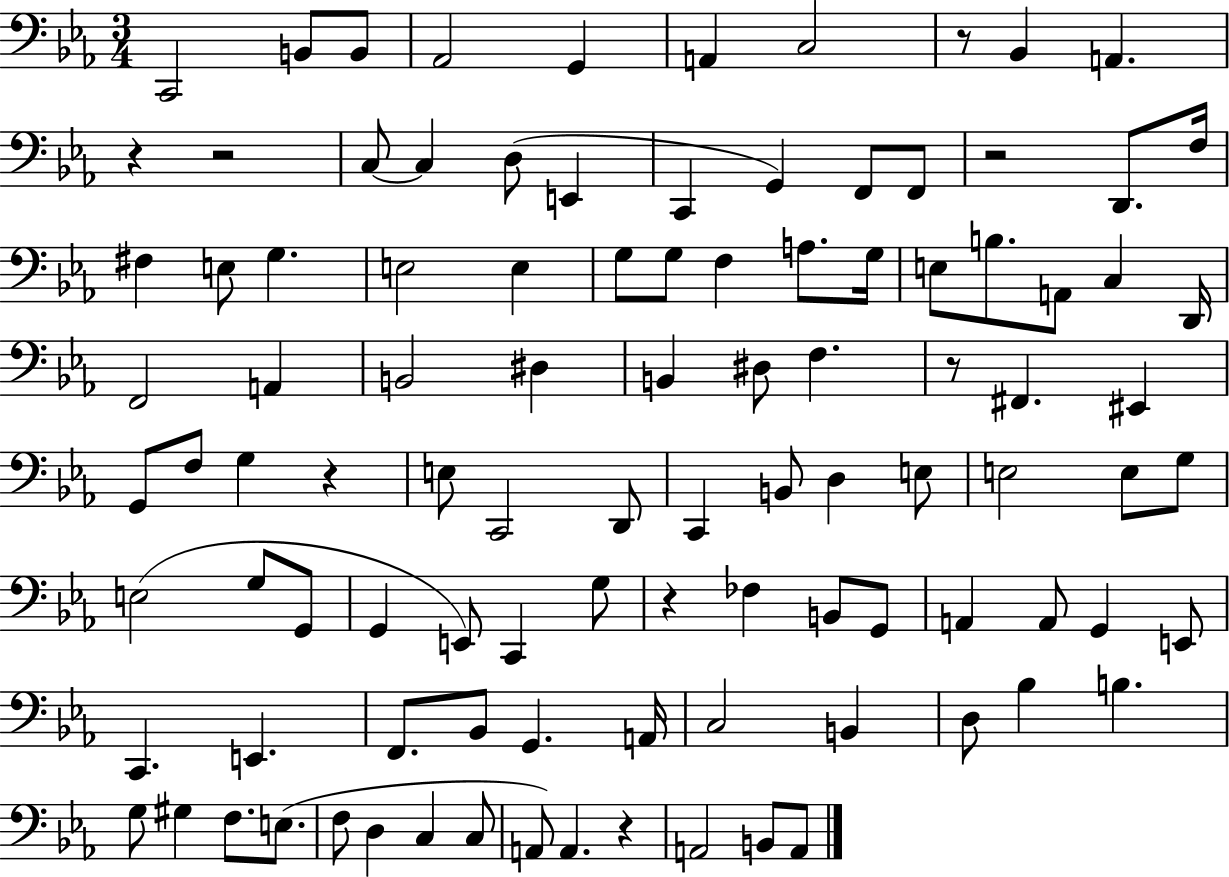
{
  \clef bass
  \numericTimeSignature
  \time 3/4
  \key ees \major
  c,2 b,8 b,8 | aes,2 g,4 | a,4 c2 | r8 bes,4 a,4. | \break r4 r2 | c8~ c4 d8( e,4 | c,4 g,4) f,8 f,8 | r2 d,8. f16 | \break fis4 e8 g4. | e2 e4 | g8 g8 f4 a8. g16 | e8 b8. a,8 c4 d,16 | \break f,2 a,4 | b,2 dis4 | b,4 dis8 f4. | r8 fis,4. eis,4 | \break g,8 f8 g4 r4 | e8 c,2 d,8 | c,4 b,8 d4 e8 | e2 e8 g8 | \break e2( g8 g,8 | g,4 e,8) c,4 g8 | r4 fes4 b,8 g,8 | a,4 a,8 g,4 e,8 | \break c,4. e,4. | f,8. bes,8 g,4. a,16 | c2 b,4 | d8 bes4 b4. | \break g8 gis4 f8. e8.( | f8 d4 c4 c8 | a,8) a,4. r4 | a,2 b,8 a,8 | \break \bar "|."
}